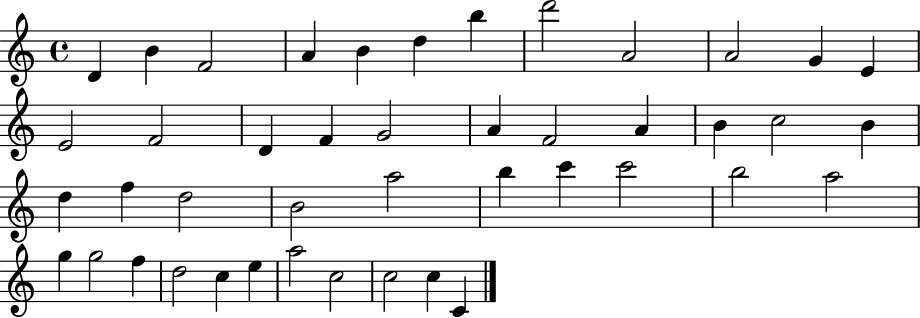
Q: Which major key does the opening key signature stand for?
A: C major